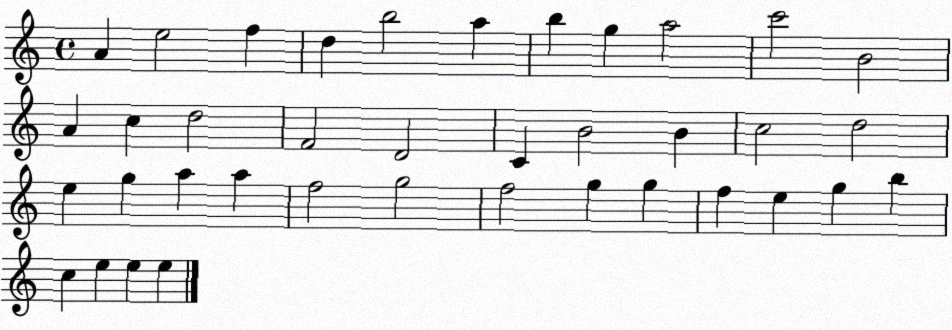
X:1
T:
M:C
L:1/8
K:C
A2 e4 f2 | d2 b4 a2 | b2 g2 a4 | c'4 B4 |
A2 c2 d4 | F4 D4 | C2 B4 B2 | c4 d4 |
e2 g2 a2 a2 | f4 g4 | f4 g2 g2 | f2 e2 g2 b2 |
c2 e2 e2 e2 |]